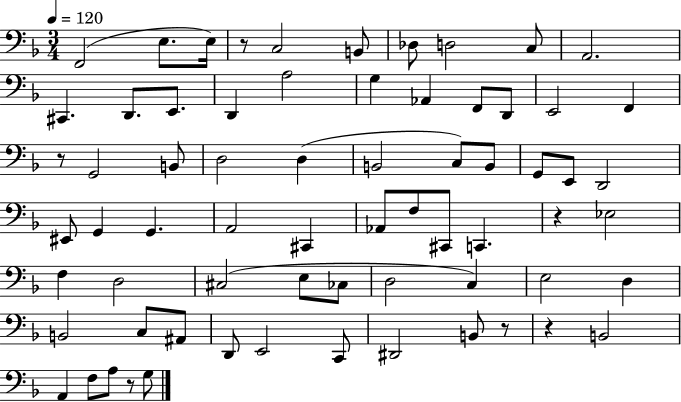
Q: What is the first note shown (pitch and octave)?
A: F2